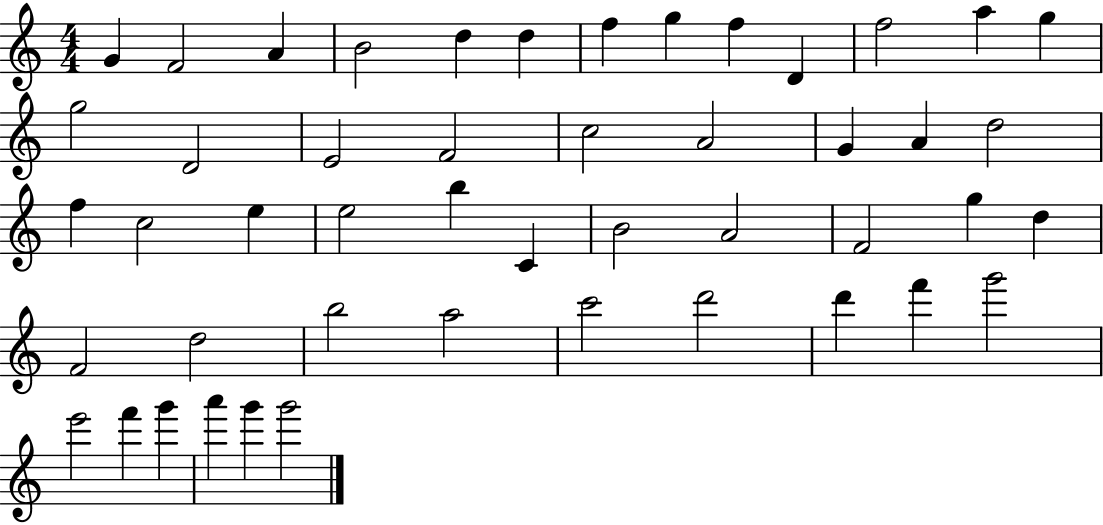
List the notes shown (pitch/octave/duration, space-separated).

G4/q F4/h A4/q B4/h D5/q D5/q F5/q G5/q F5/q D4/q F5/h A5/q G5/q G5/h D4/h E4/h F4/h C5/h A4/h G4/q A4/q D5/h F5/q C5/h E5/q E5/h B5/q C4/q B4/h A4/h F4/h G5/q D5/q F4/h D5/h B5/h A5/h C6/h D6/h D6/q F6/q G6/h E6/h F6/q G6/q A6/q G6/q G6/h